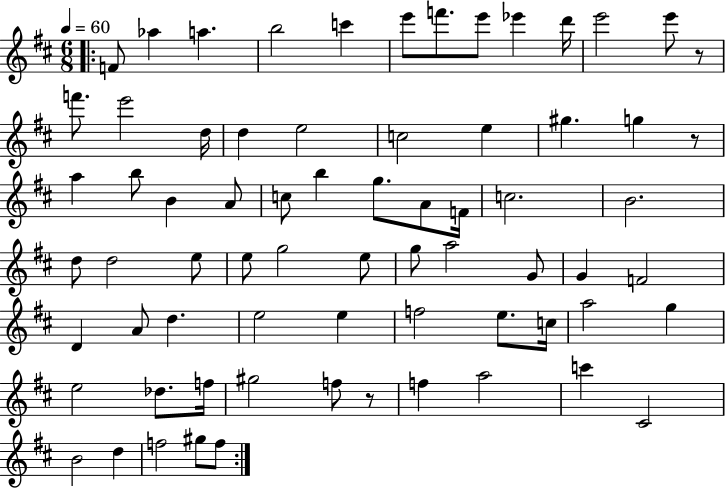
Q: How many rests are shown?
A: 3